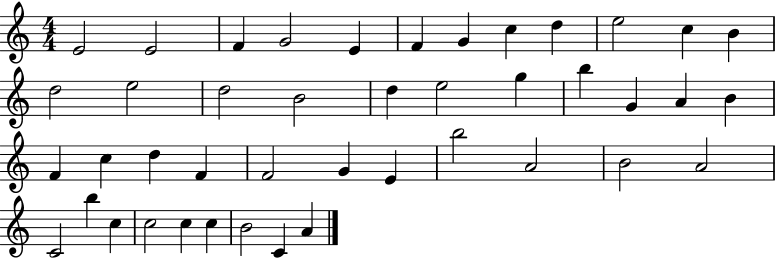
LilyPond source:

{
  \clef treble
  \numericTimeSignature
  \time 4/4
  \key c \major
  e'2 e'2 | f'4 g'2 e'4 | f'4 g'4 c''4 d''4 | e''2 c''4 b'4 | \break d''2 e''2 | d''2 b'2 | d''4 e''2 g''4 | b''4 g'4 a'4 b'4 | \break f'4 c''4 d''4 f'4 | f'2 g'4 e'4 | b''2 a'2 | b'2 a'2 | \break c'2 b''4 c''4 | c''2 c''4 c''4 | b'2 c'4 a'4 | \bar "|."
}